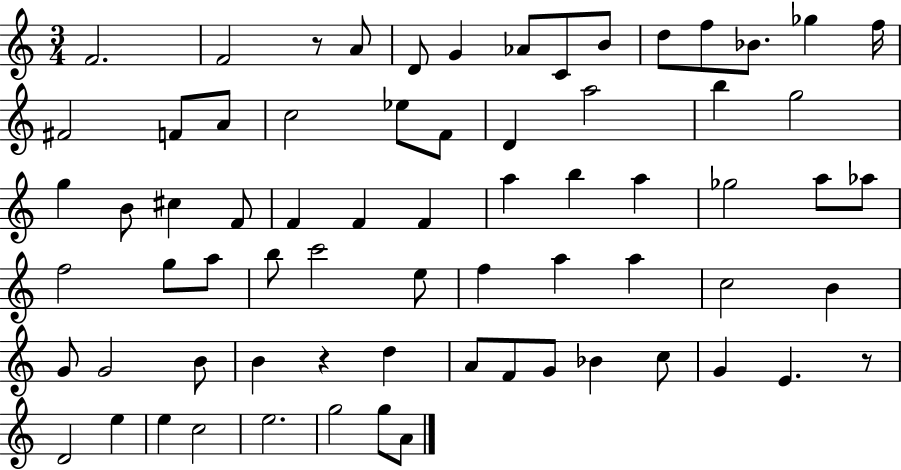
X:1
T:
M:3/4
L:1/8
K:C
F6 | F4 z A | D G2 _A C B | d f _B3/2 _g2 f/2 |
^F4 =F A | c4 _e F | D2 a4 | b2 g4 |
g2 B ^c2 F | F2 F2 F2 | a2 b2 a2 | _g4 a _a |
f4 g a | b c'4 e | f2 a2 a2 | c4 B2 |
G G4 B | B2 z2 d2 | A F G _B2 c | G2 E3 z |
D4 e2 | e2 c4 | e6 | g4 g A |]